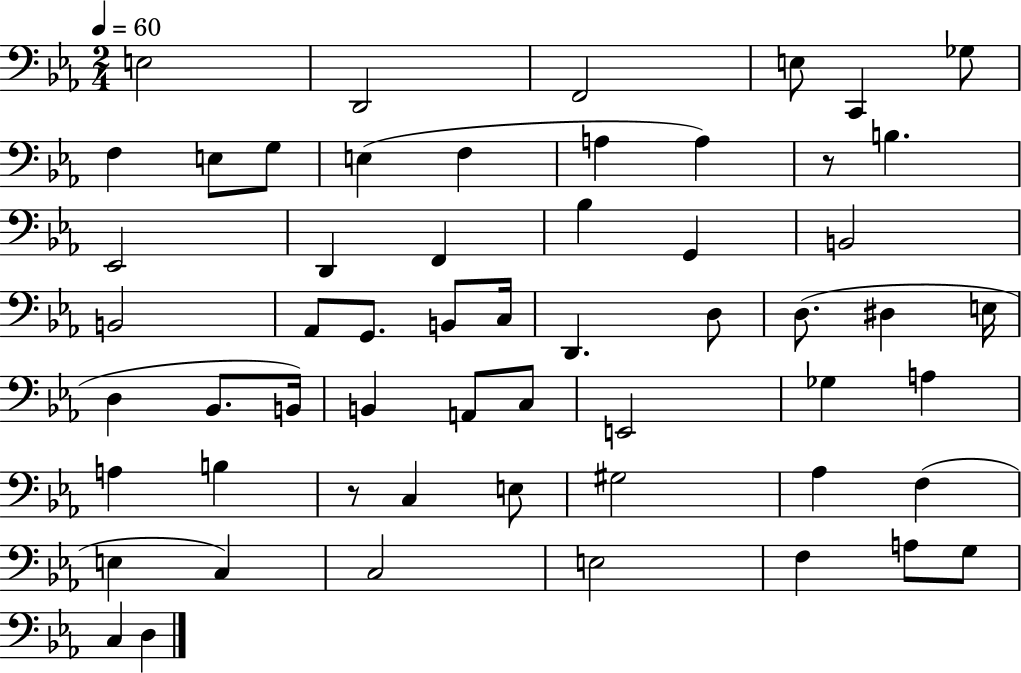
{
  \clef bass
  \numericTimeSignature
  \time 2/4
  \key ees \major
  \tempo 4 = 60
  e2 | d,2 | f,2 | e8 c,4 ges8 | \break f4 e8 g8 | e4( f4 | a4 a4) | r8 b4. | \break ees,2 | d,4 f,4 | bes4 g,4 | b,2 | \break b,2 | aes,8 g,8. b,8 c16 | d,4. d8 | d8.( dis4 e16 | \break d4 bes,8. b,16) | b,4 a,8 c8 | e,2 | ges4 a4 | \break a4 b4 | r8 c4 e8 | gis2 | aes4 f4( | \break e4 c4) | c2 | e2 | f4 a8 g8 | \break c4 d4 | \bar "|."
}